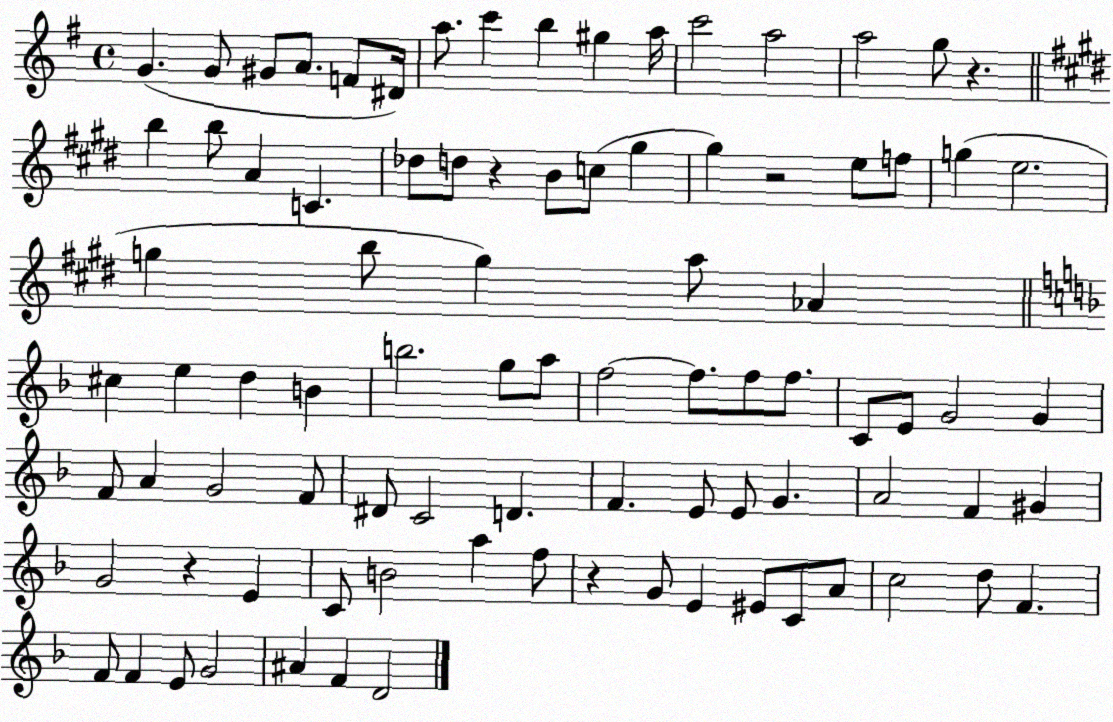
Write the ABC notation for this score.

X:1
T:
M:C
L:1/8
K:G
(G3 G ^G A3/2 =F ^D/2) | a3/2 c'2 b2 ^g2 a/2 | c'4 a4 | a4 g z3 ||
K:E
b2 b A2 =C3 | _d =d z2 B (=c g2 | g2) z4 e =f | (=g2 e6 |
=g2 b =g2) a _A2 ||
K:F
^c2 e2 d2 =B2 | =b6 g a | f4- f3/2 f f3/2 | C E G4 G2 |
F A2 G4 F | ^D C4 =D3 | F3 E E G3 | A4 F2 ^G2 |
G4 z2 E2 | C =B4 a2 f | z2 G E2 ^E C A | c4 d F3 |
F F2 E G4 | ^A2 F2 D4 |]